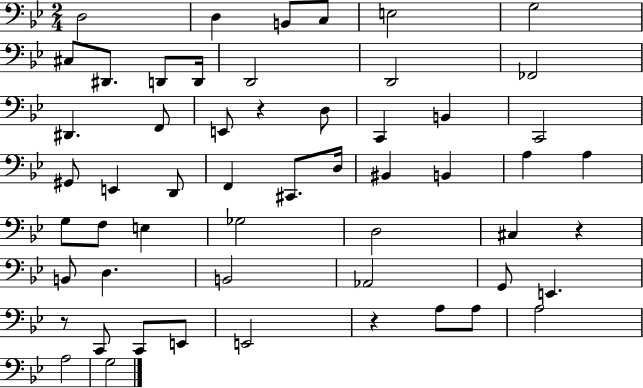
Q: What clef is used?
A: bass